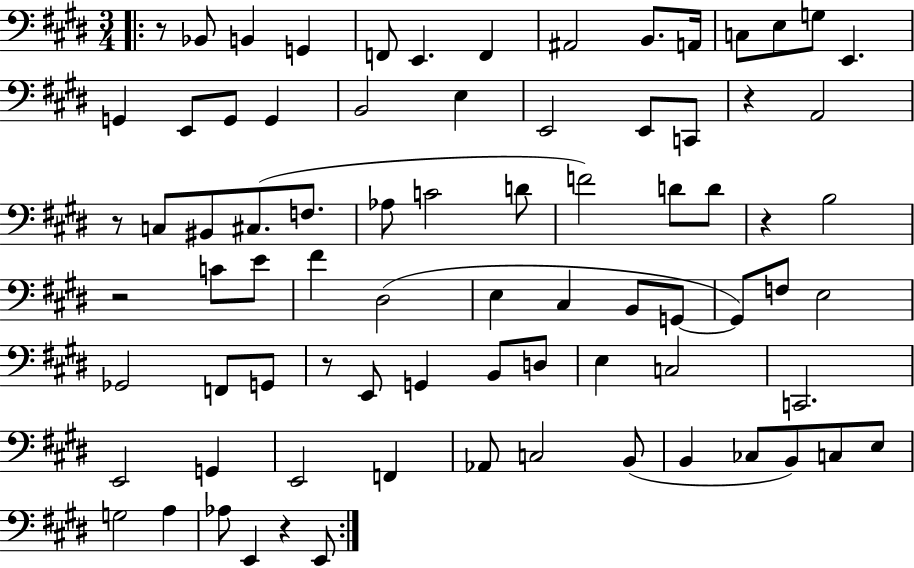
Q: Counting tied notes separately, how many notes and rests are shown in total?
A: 79